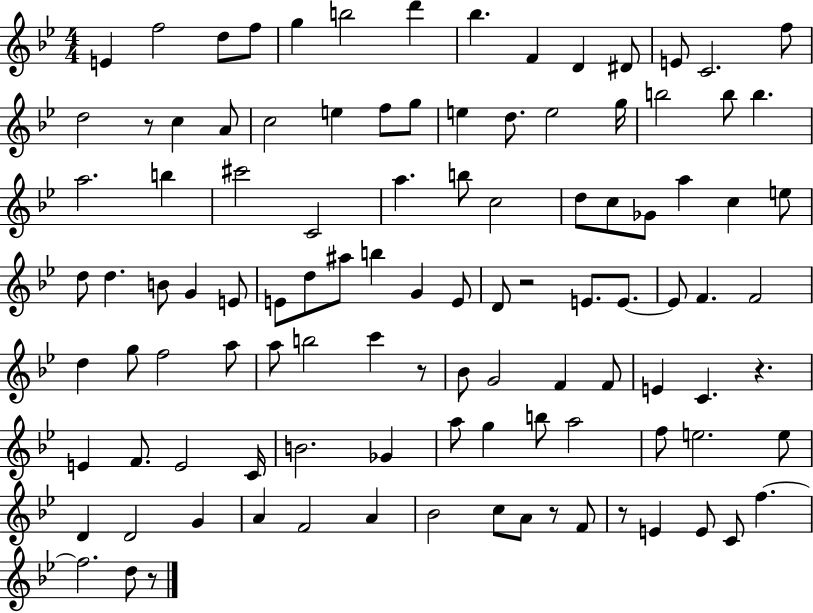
{
  \clef treble
  \numericTimeSignature
  \time 4/4
  \key bes \major
  e'4 f''2 d''8 f''8 | g''4 b''2 d'''4 | bes''4. f'4 d'4 dis'8 | e'8 c'2. f''8 | \break d''2 r8 c''4 a'8 | c''2 e''4 f''8 g''8 | e''4 d''8. e''2 g''16 | b''2 b''8 b''4. | \break a''2. b''4 | cis'''2 c'2 | a''4. b''8 c''2 | d''8 c''8 ges'8 a''4 c''4 e''8 | \break d''8 d''4. b'8 g'4 e'8 | e'8 d''8 ais''8 b''4 g'4 e'8 | d'8 r2 e'8. e'8.~ | e'8 f'4. f'2 | \break d''4 g''8 f''2 a''8 | a''8 b''2 c'''4 r8 | bes'8 g'2 f'4 f'8 | e'4 c'4. r4. | \break e'4 f'8. e'2 c'16 | b'2. ges'4 | a''8 g''4 b''8 a''2 | f''8 e''2. e''8 | \break d'4 d'2 g'4 | a'4 f'2 a'4 | bes'2 c''8 a'8 r8 f'8 | r8 e'4 e'8 c'8 f''4.~ | \break f''2. d''8 r8 | \bar "|."
}